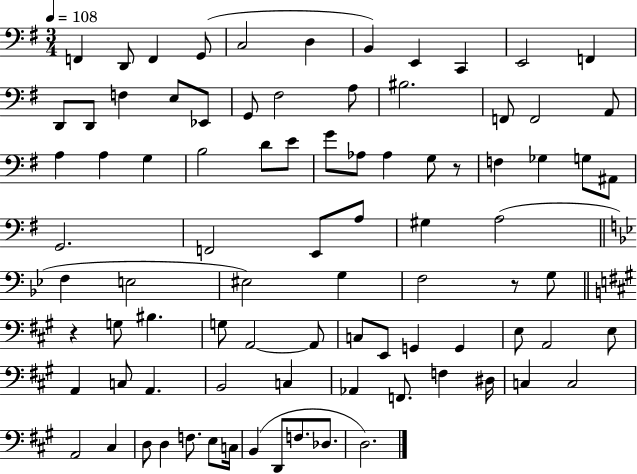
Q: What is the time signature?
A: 3/4